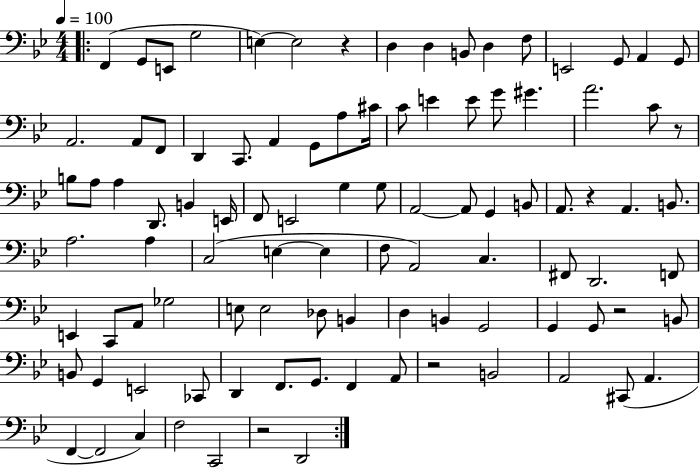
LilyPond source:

{
  \clef bass
  \numericTimeSignature
  \time 4/4
  \key bes \major
  \tempo 4 = 100
  \repeat volta 2 { \bar ".|:" f,4( g,8 e,8 g2 | e4~) e2 r4 | d4 d4 b,8 d4 f8 | e,2 g,8 a,4 g,8 | \break a,2. a,8 f,8 | d,4 c,8. a,4 g,8 a8 cis'16 | c'8 e'4 e'8 g'8 gis'4. | a'2. c'8 r8 | \break b8 a8 a4 d,8. b,4 e,16 | f,8 e,2 g4 g8 | a,2~ a,8 g,4 b,8 | a,8. r4 a,4. b,8. | \break a2. a4 | c2( e4~ e4 | f8 a,2) c4. | fis,8 d,2. f,8 | \break e,4 c,8 a,8 ges2 | e8 e2 des8 b,4 | d4 b,4 g,2 | g,4 g,8 r2 b,8 | \break b,8 g,4 e,2 ces,8 | d,4 f,8. g,8. f,4 a,8 | r2 b,2 | a,2 cis,8( a,4. | \break f,4~ f,2 c4) | f2 c,2 | r2 d,2 | }
}